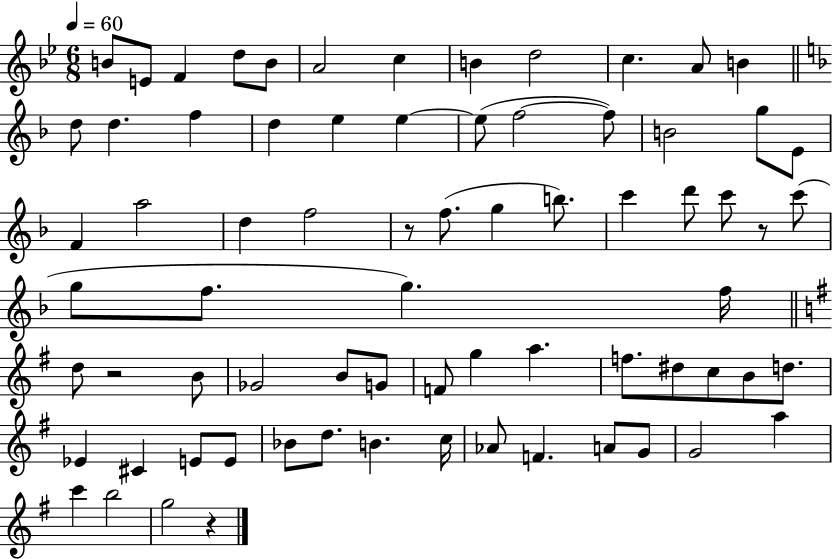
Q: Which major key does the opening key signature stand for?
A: Bb major